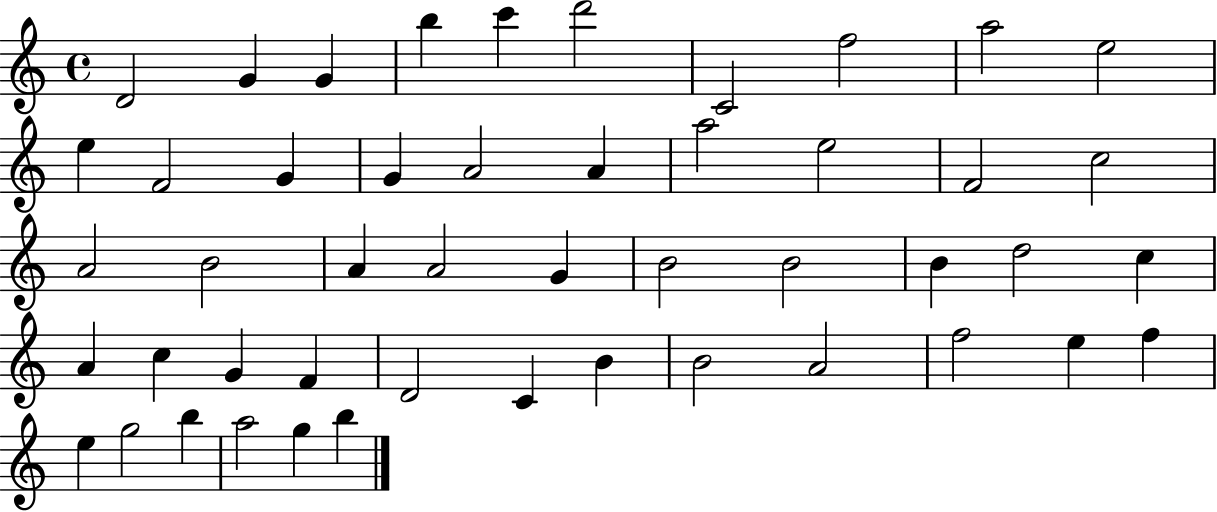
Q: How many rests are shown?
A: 0